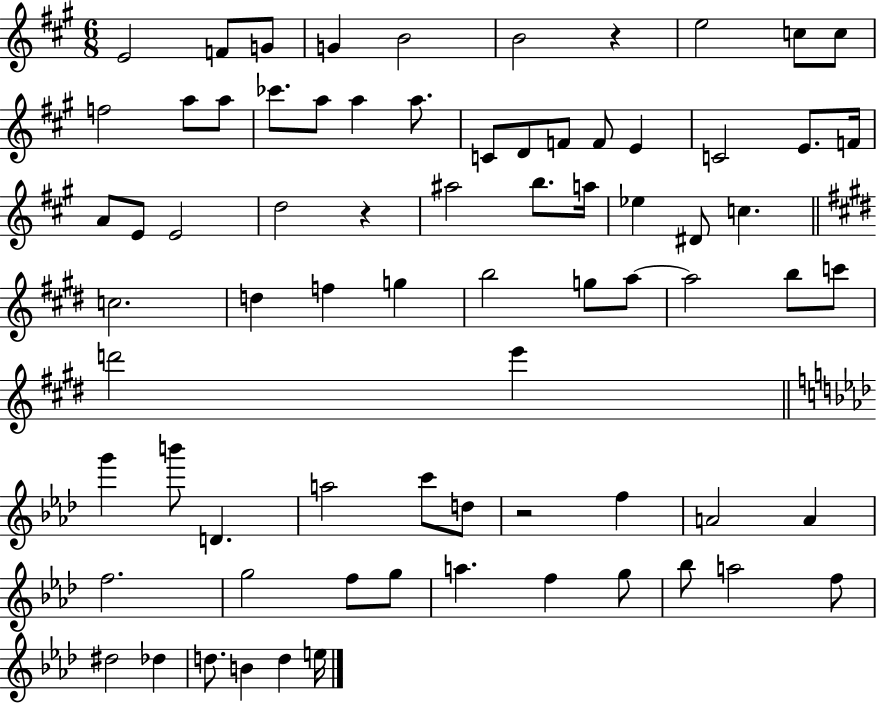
E4/h F4/e G4/e G4/q B4/h B4/h R/q E5/h C5/e C5/e F5/h A5/e A5/e Cb6/e. A5/e A5/q A5/e. C4/e D4/e F4/e F4/e E4/q C4/h E4/e. F4/s A4/e E4/e E4/h D5/h R/q A#5/h B5/e. A5/s Eb5/q D#4/e C5/q. C5/h. D5/q F5/q G5/q B5/h G5/e A5/e A5/h B5/e C6/e D6/h E6/q G6/q B6/e D4/q. A5/h C6/e D5/e R/h F5/q A4/h A4/q F5/h. G5/h F5/e G5/e A5/q. F5/q G5/e Bb5/e A5/h F5/e D#5/h Db5/q D5/e. B4/q D5/q E5/s